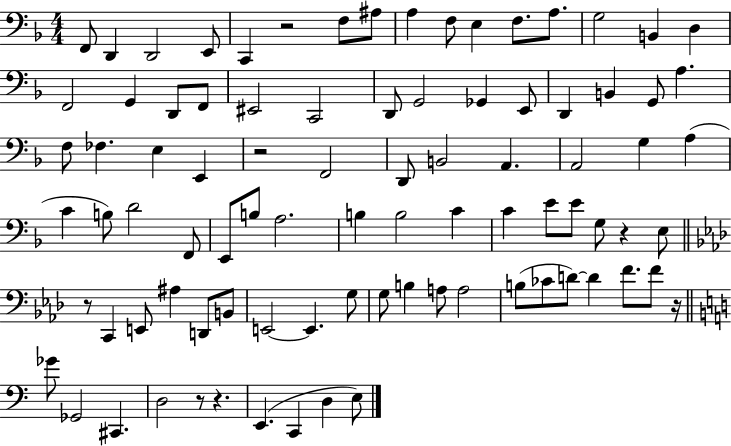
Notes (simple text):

F2/e D2/q D2/h E2/e C2/q R/h F3/e A#3/e A3/q F3/e E3/q F3/e. A3/e. G3/h B2/q D3/q F2/h G2/q D2/e F2/e E#2/h C2/h D2/e G2/h Gb2/q E2/e D2/q B2/q G2/e A3/q. F3/e Fb3/q. E3/q E2/q R/h F2/h D2/e B2/h A2/q. A2/h G3/q A3/q C4/q B3/e D4/h F2/e E2/e B3/e A3/h. B3/q B3/h C4/q C4/q E4/e E4/e G3/e R/q E3/e R/e C2/q E2/e A#3/q D2/e B2/e E2/h E2/q. G3/e G3/e B3/q A3/e A3/h B3/e Cb4/e D4/e D4/q F4/e. F4/e R/s Gb4/e Gb2/h C#2/q. D3/h R/e R/q. E2/q. C2/q D3/q E3/e